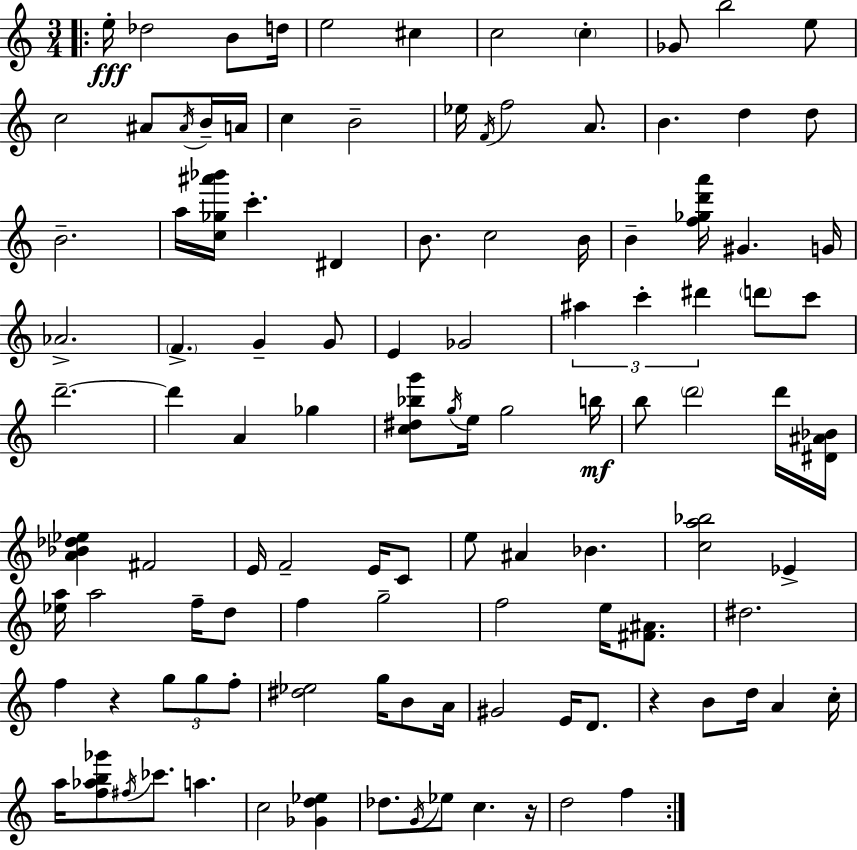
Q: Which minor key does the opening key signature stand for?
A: A minor